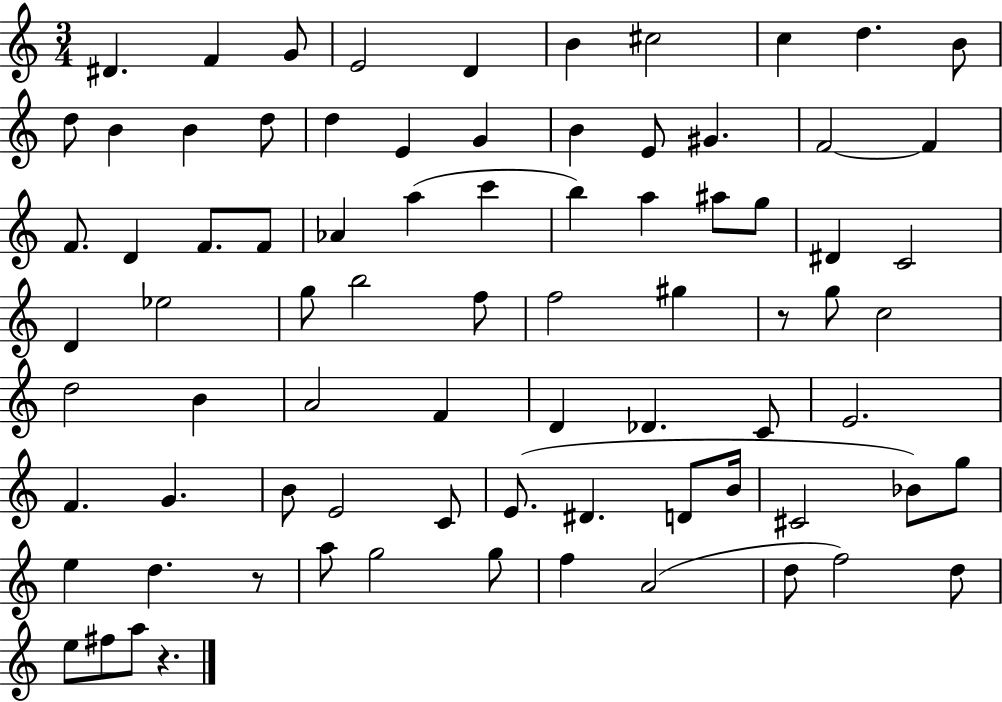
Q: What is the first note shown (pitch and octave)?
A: D#4